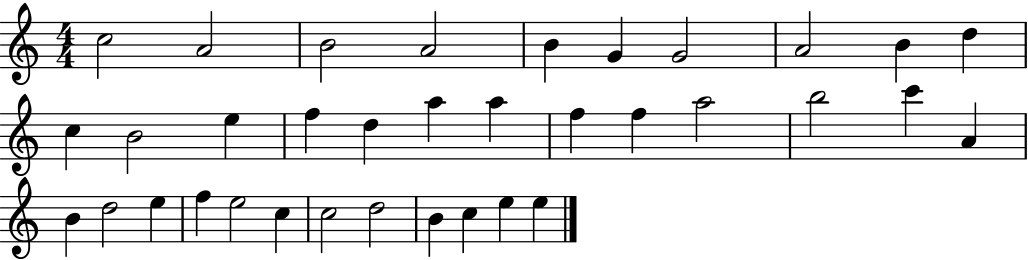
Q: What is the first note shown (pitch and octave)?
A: C5